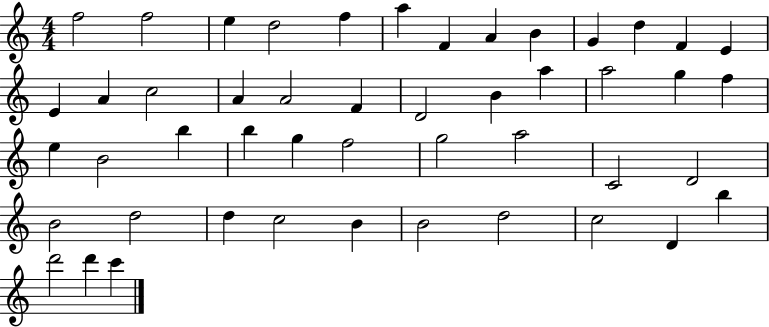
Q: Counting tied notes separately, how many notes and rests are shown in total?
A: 48